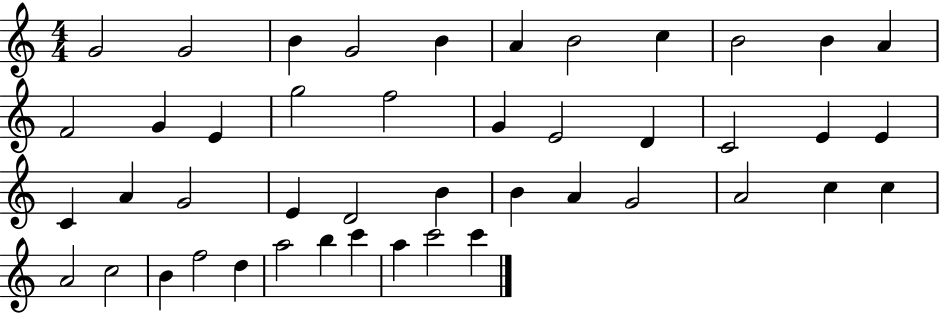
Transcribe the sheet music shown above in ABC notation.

X:1
T:
M:4/4
L:1/8
K:C
G4 G4 | B2 G4 B2 | A2 B4 c2 | B4 B2 A2 |
F4 G2 E2 | g4 f4 | G2 E4 D2 | C4 E2 E2 |
C2 A2 G4 | E2 D4 B2 | B2 A2 G4 | A4 c2 c2 |
A4 c4 | B2 f4 d2 | a4 b2 c'2 | a2 c'4 c'2 |]